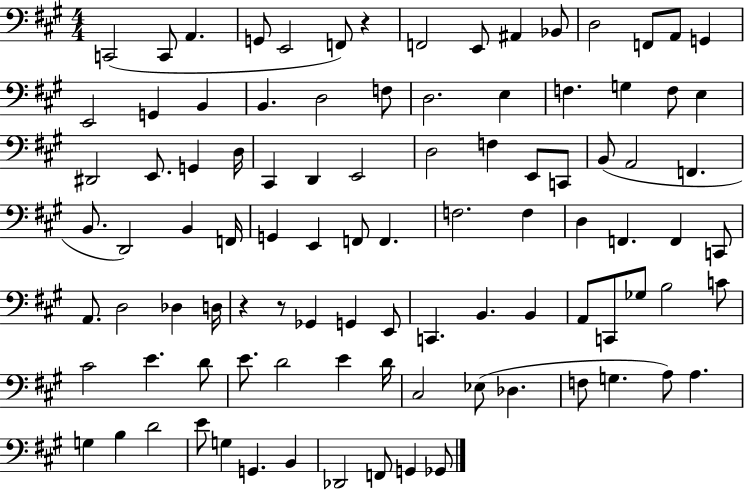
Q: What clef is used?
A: bass